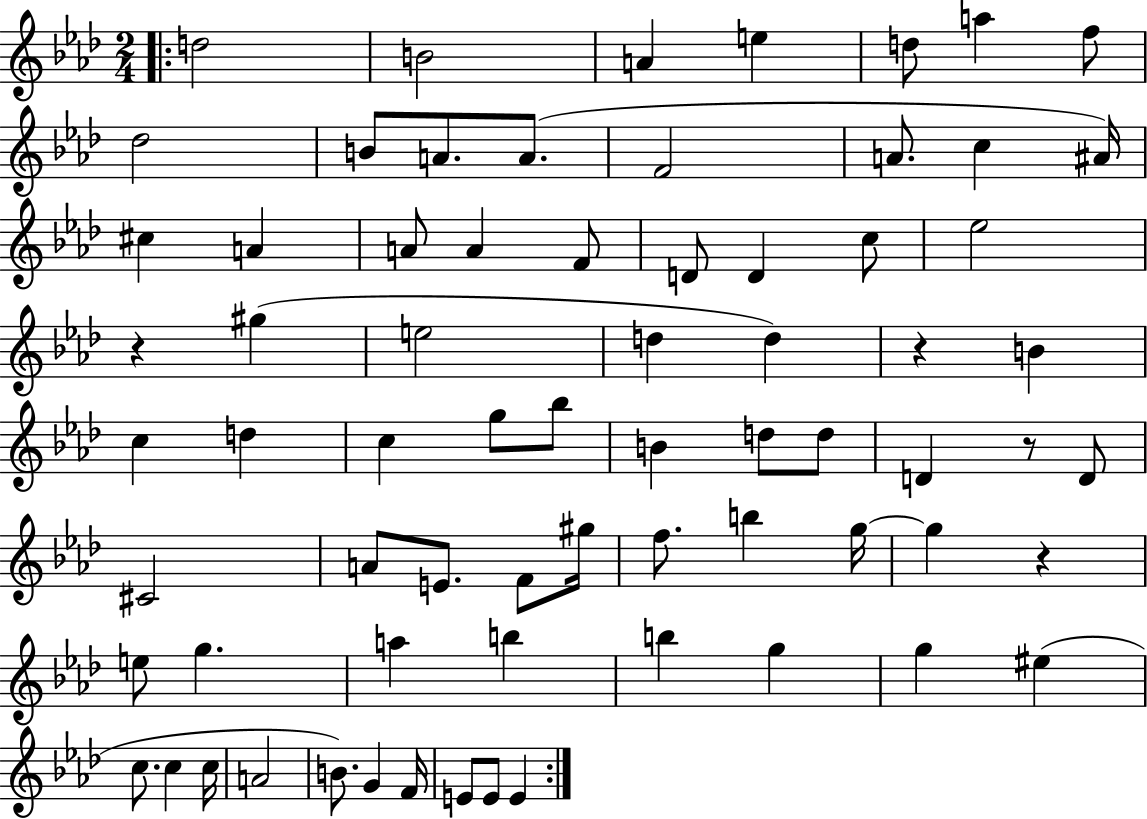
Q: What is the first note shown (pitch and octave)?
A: D5